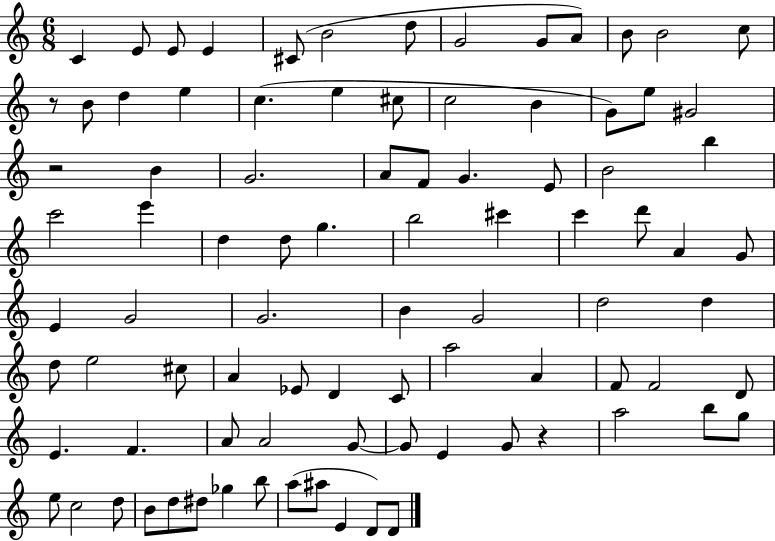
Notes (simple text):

C4/q E4/e E4/e E4/q C#4/e B4/h D5/e G4/h G4/e A4/e B4/e B4/h C5/e R/e B4/e D5/q E5/q C5/q. E5/q C#5/e C5/h B4/q G4/e E5/e G#4/h R/h B4/q G4/h. A4/e F4/e G4/q. E4/e B4/h B5/q C6/h E6/q D5/q D5/e G5/q. B5/h C#6/q C6/q D6/e A4/q G4/e E4/q G4/h G4/h. B4/q G4/h D5/h D5/q D5/e E5/h C#5/e A4/q Eb4/e D4/q C4/e A5/h A4/q F4/e F4/h D4/e E4/q. F4/q. A4/e A4/h G4/e G4/e E4/q G4/e R/q A5/h B5/e G5/e E5/e C5/h D5/e B4/e D5/e D#5/e Gb5/q B5/e A5/e A#5/e E4/q D4/e D4/e